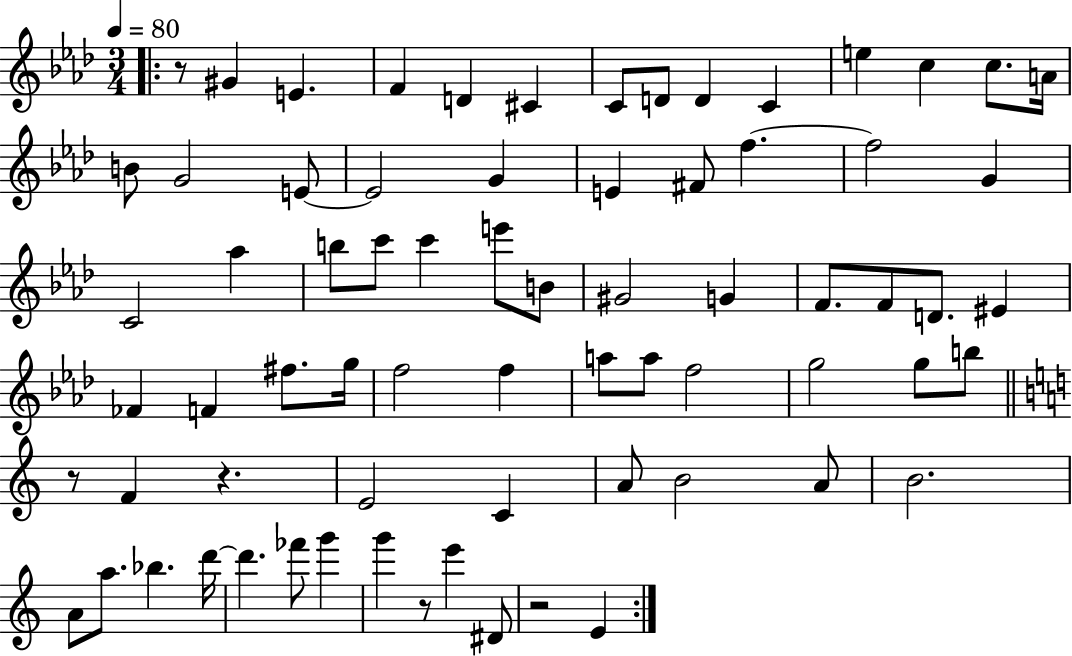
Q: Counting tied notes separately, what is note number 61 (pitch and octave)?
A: Fb6